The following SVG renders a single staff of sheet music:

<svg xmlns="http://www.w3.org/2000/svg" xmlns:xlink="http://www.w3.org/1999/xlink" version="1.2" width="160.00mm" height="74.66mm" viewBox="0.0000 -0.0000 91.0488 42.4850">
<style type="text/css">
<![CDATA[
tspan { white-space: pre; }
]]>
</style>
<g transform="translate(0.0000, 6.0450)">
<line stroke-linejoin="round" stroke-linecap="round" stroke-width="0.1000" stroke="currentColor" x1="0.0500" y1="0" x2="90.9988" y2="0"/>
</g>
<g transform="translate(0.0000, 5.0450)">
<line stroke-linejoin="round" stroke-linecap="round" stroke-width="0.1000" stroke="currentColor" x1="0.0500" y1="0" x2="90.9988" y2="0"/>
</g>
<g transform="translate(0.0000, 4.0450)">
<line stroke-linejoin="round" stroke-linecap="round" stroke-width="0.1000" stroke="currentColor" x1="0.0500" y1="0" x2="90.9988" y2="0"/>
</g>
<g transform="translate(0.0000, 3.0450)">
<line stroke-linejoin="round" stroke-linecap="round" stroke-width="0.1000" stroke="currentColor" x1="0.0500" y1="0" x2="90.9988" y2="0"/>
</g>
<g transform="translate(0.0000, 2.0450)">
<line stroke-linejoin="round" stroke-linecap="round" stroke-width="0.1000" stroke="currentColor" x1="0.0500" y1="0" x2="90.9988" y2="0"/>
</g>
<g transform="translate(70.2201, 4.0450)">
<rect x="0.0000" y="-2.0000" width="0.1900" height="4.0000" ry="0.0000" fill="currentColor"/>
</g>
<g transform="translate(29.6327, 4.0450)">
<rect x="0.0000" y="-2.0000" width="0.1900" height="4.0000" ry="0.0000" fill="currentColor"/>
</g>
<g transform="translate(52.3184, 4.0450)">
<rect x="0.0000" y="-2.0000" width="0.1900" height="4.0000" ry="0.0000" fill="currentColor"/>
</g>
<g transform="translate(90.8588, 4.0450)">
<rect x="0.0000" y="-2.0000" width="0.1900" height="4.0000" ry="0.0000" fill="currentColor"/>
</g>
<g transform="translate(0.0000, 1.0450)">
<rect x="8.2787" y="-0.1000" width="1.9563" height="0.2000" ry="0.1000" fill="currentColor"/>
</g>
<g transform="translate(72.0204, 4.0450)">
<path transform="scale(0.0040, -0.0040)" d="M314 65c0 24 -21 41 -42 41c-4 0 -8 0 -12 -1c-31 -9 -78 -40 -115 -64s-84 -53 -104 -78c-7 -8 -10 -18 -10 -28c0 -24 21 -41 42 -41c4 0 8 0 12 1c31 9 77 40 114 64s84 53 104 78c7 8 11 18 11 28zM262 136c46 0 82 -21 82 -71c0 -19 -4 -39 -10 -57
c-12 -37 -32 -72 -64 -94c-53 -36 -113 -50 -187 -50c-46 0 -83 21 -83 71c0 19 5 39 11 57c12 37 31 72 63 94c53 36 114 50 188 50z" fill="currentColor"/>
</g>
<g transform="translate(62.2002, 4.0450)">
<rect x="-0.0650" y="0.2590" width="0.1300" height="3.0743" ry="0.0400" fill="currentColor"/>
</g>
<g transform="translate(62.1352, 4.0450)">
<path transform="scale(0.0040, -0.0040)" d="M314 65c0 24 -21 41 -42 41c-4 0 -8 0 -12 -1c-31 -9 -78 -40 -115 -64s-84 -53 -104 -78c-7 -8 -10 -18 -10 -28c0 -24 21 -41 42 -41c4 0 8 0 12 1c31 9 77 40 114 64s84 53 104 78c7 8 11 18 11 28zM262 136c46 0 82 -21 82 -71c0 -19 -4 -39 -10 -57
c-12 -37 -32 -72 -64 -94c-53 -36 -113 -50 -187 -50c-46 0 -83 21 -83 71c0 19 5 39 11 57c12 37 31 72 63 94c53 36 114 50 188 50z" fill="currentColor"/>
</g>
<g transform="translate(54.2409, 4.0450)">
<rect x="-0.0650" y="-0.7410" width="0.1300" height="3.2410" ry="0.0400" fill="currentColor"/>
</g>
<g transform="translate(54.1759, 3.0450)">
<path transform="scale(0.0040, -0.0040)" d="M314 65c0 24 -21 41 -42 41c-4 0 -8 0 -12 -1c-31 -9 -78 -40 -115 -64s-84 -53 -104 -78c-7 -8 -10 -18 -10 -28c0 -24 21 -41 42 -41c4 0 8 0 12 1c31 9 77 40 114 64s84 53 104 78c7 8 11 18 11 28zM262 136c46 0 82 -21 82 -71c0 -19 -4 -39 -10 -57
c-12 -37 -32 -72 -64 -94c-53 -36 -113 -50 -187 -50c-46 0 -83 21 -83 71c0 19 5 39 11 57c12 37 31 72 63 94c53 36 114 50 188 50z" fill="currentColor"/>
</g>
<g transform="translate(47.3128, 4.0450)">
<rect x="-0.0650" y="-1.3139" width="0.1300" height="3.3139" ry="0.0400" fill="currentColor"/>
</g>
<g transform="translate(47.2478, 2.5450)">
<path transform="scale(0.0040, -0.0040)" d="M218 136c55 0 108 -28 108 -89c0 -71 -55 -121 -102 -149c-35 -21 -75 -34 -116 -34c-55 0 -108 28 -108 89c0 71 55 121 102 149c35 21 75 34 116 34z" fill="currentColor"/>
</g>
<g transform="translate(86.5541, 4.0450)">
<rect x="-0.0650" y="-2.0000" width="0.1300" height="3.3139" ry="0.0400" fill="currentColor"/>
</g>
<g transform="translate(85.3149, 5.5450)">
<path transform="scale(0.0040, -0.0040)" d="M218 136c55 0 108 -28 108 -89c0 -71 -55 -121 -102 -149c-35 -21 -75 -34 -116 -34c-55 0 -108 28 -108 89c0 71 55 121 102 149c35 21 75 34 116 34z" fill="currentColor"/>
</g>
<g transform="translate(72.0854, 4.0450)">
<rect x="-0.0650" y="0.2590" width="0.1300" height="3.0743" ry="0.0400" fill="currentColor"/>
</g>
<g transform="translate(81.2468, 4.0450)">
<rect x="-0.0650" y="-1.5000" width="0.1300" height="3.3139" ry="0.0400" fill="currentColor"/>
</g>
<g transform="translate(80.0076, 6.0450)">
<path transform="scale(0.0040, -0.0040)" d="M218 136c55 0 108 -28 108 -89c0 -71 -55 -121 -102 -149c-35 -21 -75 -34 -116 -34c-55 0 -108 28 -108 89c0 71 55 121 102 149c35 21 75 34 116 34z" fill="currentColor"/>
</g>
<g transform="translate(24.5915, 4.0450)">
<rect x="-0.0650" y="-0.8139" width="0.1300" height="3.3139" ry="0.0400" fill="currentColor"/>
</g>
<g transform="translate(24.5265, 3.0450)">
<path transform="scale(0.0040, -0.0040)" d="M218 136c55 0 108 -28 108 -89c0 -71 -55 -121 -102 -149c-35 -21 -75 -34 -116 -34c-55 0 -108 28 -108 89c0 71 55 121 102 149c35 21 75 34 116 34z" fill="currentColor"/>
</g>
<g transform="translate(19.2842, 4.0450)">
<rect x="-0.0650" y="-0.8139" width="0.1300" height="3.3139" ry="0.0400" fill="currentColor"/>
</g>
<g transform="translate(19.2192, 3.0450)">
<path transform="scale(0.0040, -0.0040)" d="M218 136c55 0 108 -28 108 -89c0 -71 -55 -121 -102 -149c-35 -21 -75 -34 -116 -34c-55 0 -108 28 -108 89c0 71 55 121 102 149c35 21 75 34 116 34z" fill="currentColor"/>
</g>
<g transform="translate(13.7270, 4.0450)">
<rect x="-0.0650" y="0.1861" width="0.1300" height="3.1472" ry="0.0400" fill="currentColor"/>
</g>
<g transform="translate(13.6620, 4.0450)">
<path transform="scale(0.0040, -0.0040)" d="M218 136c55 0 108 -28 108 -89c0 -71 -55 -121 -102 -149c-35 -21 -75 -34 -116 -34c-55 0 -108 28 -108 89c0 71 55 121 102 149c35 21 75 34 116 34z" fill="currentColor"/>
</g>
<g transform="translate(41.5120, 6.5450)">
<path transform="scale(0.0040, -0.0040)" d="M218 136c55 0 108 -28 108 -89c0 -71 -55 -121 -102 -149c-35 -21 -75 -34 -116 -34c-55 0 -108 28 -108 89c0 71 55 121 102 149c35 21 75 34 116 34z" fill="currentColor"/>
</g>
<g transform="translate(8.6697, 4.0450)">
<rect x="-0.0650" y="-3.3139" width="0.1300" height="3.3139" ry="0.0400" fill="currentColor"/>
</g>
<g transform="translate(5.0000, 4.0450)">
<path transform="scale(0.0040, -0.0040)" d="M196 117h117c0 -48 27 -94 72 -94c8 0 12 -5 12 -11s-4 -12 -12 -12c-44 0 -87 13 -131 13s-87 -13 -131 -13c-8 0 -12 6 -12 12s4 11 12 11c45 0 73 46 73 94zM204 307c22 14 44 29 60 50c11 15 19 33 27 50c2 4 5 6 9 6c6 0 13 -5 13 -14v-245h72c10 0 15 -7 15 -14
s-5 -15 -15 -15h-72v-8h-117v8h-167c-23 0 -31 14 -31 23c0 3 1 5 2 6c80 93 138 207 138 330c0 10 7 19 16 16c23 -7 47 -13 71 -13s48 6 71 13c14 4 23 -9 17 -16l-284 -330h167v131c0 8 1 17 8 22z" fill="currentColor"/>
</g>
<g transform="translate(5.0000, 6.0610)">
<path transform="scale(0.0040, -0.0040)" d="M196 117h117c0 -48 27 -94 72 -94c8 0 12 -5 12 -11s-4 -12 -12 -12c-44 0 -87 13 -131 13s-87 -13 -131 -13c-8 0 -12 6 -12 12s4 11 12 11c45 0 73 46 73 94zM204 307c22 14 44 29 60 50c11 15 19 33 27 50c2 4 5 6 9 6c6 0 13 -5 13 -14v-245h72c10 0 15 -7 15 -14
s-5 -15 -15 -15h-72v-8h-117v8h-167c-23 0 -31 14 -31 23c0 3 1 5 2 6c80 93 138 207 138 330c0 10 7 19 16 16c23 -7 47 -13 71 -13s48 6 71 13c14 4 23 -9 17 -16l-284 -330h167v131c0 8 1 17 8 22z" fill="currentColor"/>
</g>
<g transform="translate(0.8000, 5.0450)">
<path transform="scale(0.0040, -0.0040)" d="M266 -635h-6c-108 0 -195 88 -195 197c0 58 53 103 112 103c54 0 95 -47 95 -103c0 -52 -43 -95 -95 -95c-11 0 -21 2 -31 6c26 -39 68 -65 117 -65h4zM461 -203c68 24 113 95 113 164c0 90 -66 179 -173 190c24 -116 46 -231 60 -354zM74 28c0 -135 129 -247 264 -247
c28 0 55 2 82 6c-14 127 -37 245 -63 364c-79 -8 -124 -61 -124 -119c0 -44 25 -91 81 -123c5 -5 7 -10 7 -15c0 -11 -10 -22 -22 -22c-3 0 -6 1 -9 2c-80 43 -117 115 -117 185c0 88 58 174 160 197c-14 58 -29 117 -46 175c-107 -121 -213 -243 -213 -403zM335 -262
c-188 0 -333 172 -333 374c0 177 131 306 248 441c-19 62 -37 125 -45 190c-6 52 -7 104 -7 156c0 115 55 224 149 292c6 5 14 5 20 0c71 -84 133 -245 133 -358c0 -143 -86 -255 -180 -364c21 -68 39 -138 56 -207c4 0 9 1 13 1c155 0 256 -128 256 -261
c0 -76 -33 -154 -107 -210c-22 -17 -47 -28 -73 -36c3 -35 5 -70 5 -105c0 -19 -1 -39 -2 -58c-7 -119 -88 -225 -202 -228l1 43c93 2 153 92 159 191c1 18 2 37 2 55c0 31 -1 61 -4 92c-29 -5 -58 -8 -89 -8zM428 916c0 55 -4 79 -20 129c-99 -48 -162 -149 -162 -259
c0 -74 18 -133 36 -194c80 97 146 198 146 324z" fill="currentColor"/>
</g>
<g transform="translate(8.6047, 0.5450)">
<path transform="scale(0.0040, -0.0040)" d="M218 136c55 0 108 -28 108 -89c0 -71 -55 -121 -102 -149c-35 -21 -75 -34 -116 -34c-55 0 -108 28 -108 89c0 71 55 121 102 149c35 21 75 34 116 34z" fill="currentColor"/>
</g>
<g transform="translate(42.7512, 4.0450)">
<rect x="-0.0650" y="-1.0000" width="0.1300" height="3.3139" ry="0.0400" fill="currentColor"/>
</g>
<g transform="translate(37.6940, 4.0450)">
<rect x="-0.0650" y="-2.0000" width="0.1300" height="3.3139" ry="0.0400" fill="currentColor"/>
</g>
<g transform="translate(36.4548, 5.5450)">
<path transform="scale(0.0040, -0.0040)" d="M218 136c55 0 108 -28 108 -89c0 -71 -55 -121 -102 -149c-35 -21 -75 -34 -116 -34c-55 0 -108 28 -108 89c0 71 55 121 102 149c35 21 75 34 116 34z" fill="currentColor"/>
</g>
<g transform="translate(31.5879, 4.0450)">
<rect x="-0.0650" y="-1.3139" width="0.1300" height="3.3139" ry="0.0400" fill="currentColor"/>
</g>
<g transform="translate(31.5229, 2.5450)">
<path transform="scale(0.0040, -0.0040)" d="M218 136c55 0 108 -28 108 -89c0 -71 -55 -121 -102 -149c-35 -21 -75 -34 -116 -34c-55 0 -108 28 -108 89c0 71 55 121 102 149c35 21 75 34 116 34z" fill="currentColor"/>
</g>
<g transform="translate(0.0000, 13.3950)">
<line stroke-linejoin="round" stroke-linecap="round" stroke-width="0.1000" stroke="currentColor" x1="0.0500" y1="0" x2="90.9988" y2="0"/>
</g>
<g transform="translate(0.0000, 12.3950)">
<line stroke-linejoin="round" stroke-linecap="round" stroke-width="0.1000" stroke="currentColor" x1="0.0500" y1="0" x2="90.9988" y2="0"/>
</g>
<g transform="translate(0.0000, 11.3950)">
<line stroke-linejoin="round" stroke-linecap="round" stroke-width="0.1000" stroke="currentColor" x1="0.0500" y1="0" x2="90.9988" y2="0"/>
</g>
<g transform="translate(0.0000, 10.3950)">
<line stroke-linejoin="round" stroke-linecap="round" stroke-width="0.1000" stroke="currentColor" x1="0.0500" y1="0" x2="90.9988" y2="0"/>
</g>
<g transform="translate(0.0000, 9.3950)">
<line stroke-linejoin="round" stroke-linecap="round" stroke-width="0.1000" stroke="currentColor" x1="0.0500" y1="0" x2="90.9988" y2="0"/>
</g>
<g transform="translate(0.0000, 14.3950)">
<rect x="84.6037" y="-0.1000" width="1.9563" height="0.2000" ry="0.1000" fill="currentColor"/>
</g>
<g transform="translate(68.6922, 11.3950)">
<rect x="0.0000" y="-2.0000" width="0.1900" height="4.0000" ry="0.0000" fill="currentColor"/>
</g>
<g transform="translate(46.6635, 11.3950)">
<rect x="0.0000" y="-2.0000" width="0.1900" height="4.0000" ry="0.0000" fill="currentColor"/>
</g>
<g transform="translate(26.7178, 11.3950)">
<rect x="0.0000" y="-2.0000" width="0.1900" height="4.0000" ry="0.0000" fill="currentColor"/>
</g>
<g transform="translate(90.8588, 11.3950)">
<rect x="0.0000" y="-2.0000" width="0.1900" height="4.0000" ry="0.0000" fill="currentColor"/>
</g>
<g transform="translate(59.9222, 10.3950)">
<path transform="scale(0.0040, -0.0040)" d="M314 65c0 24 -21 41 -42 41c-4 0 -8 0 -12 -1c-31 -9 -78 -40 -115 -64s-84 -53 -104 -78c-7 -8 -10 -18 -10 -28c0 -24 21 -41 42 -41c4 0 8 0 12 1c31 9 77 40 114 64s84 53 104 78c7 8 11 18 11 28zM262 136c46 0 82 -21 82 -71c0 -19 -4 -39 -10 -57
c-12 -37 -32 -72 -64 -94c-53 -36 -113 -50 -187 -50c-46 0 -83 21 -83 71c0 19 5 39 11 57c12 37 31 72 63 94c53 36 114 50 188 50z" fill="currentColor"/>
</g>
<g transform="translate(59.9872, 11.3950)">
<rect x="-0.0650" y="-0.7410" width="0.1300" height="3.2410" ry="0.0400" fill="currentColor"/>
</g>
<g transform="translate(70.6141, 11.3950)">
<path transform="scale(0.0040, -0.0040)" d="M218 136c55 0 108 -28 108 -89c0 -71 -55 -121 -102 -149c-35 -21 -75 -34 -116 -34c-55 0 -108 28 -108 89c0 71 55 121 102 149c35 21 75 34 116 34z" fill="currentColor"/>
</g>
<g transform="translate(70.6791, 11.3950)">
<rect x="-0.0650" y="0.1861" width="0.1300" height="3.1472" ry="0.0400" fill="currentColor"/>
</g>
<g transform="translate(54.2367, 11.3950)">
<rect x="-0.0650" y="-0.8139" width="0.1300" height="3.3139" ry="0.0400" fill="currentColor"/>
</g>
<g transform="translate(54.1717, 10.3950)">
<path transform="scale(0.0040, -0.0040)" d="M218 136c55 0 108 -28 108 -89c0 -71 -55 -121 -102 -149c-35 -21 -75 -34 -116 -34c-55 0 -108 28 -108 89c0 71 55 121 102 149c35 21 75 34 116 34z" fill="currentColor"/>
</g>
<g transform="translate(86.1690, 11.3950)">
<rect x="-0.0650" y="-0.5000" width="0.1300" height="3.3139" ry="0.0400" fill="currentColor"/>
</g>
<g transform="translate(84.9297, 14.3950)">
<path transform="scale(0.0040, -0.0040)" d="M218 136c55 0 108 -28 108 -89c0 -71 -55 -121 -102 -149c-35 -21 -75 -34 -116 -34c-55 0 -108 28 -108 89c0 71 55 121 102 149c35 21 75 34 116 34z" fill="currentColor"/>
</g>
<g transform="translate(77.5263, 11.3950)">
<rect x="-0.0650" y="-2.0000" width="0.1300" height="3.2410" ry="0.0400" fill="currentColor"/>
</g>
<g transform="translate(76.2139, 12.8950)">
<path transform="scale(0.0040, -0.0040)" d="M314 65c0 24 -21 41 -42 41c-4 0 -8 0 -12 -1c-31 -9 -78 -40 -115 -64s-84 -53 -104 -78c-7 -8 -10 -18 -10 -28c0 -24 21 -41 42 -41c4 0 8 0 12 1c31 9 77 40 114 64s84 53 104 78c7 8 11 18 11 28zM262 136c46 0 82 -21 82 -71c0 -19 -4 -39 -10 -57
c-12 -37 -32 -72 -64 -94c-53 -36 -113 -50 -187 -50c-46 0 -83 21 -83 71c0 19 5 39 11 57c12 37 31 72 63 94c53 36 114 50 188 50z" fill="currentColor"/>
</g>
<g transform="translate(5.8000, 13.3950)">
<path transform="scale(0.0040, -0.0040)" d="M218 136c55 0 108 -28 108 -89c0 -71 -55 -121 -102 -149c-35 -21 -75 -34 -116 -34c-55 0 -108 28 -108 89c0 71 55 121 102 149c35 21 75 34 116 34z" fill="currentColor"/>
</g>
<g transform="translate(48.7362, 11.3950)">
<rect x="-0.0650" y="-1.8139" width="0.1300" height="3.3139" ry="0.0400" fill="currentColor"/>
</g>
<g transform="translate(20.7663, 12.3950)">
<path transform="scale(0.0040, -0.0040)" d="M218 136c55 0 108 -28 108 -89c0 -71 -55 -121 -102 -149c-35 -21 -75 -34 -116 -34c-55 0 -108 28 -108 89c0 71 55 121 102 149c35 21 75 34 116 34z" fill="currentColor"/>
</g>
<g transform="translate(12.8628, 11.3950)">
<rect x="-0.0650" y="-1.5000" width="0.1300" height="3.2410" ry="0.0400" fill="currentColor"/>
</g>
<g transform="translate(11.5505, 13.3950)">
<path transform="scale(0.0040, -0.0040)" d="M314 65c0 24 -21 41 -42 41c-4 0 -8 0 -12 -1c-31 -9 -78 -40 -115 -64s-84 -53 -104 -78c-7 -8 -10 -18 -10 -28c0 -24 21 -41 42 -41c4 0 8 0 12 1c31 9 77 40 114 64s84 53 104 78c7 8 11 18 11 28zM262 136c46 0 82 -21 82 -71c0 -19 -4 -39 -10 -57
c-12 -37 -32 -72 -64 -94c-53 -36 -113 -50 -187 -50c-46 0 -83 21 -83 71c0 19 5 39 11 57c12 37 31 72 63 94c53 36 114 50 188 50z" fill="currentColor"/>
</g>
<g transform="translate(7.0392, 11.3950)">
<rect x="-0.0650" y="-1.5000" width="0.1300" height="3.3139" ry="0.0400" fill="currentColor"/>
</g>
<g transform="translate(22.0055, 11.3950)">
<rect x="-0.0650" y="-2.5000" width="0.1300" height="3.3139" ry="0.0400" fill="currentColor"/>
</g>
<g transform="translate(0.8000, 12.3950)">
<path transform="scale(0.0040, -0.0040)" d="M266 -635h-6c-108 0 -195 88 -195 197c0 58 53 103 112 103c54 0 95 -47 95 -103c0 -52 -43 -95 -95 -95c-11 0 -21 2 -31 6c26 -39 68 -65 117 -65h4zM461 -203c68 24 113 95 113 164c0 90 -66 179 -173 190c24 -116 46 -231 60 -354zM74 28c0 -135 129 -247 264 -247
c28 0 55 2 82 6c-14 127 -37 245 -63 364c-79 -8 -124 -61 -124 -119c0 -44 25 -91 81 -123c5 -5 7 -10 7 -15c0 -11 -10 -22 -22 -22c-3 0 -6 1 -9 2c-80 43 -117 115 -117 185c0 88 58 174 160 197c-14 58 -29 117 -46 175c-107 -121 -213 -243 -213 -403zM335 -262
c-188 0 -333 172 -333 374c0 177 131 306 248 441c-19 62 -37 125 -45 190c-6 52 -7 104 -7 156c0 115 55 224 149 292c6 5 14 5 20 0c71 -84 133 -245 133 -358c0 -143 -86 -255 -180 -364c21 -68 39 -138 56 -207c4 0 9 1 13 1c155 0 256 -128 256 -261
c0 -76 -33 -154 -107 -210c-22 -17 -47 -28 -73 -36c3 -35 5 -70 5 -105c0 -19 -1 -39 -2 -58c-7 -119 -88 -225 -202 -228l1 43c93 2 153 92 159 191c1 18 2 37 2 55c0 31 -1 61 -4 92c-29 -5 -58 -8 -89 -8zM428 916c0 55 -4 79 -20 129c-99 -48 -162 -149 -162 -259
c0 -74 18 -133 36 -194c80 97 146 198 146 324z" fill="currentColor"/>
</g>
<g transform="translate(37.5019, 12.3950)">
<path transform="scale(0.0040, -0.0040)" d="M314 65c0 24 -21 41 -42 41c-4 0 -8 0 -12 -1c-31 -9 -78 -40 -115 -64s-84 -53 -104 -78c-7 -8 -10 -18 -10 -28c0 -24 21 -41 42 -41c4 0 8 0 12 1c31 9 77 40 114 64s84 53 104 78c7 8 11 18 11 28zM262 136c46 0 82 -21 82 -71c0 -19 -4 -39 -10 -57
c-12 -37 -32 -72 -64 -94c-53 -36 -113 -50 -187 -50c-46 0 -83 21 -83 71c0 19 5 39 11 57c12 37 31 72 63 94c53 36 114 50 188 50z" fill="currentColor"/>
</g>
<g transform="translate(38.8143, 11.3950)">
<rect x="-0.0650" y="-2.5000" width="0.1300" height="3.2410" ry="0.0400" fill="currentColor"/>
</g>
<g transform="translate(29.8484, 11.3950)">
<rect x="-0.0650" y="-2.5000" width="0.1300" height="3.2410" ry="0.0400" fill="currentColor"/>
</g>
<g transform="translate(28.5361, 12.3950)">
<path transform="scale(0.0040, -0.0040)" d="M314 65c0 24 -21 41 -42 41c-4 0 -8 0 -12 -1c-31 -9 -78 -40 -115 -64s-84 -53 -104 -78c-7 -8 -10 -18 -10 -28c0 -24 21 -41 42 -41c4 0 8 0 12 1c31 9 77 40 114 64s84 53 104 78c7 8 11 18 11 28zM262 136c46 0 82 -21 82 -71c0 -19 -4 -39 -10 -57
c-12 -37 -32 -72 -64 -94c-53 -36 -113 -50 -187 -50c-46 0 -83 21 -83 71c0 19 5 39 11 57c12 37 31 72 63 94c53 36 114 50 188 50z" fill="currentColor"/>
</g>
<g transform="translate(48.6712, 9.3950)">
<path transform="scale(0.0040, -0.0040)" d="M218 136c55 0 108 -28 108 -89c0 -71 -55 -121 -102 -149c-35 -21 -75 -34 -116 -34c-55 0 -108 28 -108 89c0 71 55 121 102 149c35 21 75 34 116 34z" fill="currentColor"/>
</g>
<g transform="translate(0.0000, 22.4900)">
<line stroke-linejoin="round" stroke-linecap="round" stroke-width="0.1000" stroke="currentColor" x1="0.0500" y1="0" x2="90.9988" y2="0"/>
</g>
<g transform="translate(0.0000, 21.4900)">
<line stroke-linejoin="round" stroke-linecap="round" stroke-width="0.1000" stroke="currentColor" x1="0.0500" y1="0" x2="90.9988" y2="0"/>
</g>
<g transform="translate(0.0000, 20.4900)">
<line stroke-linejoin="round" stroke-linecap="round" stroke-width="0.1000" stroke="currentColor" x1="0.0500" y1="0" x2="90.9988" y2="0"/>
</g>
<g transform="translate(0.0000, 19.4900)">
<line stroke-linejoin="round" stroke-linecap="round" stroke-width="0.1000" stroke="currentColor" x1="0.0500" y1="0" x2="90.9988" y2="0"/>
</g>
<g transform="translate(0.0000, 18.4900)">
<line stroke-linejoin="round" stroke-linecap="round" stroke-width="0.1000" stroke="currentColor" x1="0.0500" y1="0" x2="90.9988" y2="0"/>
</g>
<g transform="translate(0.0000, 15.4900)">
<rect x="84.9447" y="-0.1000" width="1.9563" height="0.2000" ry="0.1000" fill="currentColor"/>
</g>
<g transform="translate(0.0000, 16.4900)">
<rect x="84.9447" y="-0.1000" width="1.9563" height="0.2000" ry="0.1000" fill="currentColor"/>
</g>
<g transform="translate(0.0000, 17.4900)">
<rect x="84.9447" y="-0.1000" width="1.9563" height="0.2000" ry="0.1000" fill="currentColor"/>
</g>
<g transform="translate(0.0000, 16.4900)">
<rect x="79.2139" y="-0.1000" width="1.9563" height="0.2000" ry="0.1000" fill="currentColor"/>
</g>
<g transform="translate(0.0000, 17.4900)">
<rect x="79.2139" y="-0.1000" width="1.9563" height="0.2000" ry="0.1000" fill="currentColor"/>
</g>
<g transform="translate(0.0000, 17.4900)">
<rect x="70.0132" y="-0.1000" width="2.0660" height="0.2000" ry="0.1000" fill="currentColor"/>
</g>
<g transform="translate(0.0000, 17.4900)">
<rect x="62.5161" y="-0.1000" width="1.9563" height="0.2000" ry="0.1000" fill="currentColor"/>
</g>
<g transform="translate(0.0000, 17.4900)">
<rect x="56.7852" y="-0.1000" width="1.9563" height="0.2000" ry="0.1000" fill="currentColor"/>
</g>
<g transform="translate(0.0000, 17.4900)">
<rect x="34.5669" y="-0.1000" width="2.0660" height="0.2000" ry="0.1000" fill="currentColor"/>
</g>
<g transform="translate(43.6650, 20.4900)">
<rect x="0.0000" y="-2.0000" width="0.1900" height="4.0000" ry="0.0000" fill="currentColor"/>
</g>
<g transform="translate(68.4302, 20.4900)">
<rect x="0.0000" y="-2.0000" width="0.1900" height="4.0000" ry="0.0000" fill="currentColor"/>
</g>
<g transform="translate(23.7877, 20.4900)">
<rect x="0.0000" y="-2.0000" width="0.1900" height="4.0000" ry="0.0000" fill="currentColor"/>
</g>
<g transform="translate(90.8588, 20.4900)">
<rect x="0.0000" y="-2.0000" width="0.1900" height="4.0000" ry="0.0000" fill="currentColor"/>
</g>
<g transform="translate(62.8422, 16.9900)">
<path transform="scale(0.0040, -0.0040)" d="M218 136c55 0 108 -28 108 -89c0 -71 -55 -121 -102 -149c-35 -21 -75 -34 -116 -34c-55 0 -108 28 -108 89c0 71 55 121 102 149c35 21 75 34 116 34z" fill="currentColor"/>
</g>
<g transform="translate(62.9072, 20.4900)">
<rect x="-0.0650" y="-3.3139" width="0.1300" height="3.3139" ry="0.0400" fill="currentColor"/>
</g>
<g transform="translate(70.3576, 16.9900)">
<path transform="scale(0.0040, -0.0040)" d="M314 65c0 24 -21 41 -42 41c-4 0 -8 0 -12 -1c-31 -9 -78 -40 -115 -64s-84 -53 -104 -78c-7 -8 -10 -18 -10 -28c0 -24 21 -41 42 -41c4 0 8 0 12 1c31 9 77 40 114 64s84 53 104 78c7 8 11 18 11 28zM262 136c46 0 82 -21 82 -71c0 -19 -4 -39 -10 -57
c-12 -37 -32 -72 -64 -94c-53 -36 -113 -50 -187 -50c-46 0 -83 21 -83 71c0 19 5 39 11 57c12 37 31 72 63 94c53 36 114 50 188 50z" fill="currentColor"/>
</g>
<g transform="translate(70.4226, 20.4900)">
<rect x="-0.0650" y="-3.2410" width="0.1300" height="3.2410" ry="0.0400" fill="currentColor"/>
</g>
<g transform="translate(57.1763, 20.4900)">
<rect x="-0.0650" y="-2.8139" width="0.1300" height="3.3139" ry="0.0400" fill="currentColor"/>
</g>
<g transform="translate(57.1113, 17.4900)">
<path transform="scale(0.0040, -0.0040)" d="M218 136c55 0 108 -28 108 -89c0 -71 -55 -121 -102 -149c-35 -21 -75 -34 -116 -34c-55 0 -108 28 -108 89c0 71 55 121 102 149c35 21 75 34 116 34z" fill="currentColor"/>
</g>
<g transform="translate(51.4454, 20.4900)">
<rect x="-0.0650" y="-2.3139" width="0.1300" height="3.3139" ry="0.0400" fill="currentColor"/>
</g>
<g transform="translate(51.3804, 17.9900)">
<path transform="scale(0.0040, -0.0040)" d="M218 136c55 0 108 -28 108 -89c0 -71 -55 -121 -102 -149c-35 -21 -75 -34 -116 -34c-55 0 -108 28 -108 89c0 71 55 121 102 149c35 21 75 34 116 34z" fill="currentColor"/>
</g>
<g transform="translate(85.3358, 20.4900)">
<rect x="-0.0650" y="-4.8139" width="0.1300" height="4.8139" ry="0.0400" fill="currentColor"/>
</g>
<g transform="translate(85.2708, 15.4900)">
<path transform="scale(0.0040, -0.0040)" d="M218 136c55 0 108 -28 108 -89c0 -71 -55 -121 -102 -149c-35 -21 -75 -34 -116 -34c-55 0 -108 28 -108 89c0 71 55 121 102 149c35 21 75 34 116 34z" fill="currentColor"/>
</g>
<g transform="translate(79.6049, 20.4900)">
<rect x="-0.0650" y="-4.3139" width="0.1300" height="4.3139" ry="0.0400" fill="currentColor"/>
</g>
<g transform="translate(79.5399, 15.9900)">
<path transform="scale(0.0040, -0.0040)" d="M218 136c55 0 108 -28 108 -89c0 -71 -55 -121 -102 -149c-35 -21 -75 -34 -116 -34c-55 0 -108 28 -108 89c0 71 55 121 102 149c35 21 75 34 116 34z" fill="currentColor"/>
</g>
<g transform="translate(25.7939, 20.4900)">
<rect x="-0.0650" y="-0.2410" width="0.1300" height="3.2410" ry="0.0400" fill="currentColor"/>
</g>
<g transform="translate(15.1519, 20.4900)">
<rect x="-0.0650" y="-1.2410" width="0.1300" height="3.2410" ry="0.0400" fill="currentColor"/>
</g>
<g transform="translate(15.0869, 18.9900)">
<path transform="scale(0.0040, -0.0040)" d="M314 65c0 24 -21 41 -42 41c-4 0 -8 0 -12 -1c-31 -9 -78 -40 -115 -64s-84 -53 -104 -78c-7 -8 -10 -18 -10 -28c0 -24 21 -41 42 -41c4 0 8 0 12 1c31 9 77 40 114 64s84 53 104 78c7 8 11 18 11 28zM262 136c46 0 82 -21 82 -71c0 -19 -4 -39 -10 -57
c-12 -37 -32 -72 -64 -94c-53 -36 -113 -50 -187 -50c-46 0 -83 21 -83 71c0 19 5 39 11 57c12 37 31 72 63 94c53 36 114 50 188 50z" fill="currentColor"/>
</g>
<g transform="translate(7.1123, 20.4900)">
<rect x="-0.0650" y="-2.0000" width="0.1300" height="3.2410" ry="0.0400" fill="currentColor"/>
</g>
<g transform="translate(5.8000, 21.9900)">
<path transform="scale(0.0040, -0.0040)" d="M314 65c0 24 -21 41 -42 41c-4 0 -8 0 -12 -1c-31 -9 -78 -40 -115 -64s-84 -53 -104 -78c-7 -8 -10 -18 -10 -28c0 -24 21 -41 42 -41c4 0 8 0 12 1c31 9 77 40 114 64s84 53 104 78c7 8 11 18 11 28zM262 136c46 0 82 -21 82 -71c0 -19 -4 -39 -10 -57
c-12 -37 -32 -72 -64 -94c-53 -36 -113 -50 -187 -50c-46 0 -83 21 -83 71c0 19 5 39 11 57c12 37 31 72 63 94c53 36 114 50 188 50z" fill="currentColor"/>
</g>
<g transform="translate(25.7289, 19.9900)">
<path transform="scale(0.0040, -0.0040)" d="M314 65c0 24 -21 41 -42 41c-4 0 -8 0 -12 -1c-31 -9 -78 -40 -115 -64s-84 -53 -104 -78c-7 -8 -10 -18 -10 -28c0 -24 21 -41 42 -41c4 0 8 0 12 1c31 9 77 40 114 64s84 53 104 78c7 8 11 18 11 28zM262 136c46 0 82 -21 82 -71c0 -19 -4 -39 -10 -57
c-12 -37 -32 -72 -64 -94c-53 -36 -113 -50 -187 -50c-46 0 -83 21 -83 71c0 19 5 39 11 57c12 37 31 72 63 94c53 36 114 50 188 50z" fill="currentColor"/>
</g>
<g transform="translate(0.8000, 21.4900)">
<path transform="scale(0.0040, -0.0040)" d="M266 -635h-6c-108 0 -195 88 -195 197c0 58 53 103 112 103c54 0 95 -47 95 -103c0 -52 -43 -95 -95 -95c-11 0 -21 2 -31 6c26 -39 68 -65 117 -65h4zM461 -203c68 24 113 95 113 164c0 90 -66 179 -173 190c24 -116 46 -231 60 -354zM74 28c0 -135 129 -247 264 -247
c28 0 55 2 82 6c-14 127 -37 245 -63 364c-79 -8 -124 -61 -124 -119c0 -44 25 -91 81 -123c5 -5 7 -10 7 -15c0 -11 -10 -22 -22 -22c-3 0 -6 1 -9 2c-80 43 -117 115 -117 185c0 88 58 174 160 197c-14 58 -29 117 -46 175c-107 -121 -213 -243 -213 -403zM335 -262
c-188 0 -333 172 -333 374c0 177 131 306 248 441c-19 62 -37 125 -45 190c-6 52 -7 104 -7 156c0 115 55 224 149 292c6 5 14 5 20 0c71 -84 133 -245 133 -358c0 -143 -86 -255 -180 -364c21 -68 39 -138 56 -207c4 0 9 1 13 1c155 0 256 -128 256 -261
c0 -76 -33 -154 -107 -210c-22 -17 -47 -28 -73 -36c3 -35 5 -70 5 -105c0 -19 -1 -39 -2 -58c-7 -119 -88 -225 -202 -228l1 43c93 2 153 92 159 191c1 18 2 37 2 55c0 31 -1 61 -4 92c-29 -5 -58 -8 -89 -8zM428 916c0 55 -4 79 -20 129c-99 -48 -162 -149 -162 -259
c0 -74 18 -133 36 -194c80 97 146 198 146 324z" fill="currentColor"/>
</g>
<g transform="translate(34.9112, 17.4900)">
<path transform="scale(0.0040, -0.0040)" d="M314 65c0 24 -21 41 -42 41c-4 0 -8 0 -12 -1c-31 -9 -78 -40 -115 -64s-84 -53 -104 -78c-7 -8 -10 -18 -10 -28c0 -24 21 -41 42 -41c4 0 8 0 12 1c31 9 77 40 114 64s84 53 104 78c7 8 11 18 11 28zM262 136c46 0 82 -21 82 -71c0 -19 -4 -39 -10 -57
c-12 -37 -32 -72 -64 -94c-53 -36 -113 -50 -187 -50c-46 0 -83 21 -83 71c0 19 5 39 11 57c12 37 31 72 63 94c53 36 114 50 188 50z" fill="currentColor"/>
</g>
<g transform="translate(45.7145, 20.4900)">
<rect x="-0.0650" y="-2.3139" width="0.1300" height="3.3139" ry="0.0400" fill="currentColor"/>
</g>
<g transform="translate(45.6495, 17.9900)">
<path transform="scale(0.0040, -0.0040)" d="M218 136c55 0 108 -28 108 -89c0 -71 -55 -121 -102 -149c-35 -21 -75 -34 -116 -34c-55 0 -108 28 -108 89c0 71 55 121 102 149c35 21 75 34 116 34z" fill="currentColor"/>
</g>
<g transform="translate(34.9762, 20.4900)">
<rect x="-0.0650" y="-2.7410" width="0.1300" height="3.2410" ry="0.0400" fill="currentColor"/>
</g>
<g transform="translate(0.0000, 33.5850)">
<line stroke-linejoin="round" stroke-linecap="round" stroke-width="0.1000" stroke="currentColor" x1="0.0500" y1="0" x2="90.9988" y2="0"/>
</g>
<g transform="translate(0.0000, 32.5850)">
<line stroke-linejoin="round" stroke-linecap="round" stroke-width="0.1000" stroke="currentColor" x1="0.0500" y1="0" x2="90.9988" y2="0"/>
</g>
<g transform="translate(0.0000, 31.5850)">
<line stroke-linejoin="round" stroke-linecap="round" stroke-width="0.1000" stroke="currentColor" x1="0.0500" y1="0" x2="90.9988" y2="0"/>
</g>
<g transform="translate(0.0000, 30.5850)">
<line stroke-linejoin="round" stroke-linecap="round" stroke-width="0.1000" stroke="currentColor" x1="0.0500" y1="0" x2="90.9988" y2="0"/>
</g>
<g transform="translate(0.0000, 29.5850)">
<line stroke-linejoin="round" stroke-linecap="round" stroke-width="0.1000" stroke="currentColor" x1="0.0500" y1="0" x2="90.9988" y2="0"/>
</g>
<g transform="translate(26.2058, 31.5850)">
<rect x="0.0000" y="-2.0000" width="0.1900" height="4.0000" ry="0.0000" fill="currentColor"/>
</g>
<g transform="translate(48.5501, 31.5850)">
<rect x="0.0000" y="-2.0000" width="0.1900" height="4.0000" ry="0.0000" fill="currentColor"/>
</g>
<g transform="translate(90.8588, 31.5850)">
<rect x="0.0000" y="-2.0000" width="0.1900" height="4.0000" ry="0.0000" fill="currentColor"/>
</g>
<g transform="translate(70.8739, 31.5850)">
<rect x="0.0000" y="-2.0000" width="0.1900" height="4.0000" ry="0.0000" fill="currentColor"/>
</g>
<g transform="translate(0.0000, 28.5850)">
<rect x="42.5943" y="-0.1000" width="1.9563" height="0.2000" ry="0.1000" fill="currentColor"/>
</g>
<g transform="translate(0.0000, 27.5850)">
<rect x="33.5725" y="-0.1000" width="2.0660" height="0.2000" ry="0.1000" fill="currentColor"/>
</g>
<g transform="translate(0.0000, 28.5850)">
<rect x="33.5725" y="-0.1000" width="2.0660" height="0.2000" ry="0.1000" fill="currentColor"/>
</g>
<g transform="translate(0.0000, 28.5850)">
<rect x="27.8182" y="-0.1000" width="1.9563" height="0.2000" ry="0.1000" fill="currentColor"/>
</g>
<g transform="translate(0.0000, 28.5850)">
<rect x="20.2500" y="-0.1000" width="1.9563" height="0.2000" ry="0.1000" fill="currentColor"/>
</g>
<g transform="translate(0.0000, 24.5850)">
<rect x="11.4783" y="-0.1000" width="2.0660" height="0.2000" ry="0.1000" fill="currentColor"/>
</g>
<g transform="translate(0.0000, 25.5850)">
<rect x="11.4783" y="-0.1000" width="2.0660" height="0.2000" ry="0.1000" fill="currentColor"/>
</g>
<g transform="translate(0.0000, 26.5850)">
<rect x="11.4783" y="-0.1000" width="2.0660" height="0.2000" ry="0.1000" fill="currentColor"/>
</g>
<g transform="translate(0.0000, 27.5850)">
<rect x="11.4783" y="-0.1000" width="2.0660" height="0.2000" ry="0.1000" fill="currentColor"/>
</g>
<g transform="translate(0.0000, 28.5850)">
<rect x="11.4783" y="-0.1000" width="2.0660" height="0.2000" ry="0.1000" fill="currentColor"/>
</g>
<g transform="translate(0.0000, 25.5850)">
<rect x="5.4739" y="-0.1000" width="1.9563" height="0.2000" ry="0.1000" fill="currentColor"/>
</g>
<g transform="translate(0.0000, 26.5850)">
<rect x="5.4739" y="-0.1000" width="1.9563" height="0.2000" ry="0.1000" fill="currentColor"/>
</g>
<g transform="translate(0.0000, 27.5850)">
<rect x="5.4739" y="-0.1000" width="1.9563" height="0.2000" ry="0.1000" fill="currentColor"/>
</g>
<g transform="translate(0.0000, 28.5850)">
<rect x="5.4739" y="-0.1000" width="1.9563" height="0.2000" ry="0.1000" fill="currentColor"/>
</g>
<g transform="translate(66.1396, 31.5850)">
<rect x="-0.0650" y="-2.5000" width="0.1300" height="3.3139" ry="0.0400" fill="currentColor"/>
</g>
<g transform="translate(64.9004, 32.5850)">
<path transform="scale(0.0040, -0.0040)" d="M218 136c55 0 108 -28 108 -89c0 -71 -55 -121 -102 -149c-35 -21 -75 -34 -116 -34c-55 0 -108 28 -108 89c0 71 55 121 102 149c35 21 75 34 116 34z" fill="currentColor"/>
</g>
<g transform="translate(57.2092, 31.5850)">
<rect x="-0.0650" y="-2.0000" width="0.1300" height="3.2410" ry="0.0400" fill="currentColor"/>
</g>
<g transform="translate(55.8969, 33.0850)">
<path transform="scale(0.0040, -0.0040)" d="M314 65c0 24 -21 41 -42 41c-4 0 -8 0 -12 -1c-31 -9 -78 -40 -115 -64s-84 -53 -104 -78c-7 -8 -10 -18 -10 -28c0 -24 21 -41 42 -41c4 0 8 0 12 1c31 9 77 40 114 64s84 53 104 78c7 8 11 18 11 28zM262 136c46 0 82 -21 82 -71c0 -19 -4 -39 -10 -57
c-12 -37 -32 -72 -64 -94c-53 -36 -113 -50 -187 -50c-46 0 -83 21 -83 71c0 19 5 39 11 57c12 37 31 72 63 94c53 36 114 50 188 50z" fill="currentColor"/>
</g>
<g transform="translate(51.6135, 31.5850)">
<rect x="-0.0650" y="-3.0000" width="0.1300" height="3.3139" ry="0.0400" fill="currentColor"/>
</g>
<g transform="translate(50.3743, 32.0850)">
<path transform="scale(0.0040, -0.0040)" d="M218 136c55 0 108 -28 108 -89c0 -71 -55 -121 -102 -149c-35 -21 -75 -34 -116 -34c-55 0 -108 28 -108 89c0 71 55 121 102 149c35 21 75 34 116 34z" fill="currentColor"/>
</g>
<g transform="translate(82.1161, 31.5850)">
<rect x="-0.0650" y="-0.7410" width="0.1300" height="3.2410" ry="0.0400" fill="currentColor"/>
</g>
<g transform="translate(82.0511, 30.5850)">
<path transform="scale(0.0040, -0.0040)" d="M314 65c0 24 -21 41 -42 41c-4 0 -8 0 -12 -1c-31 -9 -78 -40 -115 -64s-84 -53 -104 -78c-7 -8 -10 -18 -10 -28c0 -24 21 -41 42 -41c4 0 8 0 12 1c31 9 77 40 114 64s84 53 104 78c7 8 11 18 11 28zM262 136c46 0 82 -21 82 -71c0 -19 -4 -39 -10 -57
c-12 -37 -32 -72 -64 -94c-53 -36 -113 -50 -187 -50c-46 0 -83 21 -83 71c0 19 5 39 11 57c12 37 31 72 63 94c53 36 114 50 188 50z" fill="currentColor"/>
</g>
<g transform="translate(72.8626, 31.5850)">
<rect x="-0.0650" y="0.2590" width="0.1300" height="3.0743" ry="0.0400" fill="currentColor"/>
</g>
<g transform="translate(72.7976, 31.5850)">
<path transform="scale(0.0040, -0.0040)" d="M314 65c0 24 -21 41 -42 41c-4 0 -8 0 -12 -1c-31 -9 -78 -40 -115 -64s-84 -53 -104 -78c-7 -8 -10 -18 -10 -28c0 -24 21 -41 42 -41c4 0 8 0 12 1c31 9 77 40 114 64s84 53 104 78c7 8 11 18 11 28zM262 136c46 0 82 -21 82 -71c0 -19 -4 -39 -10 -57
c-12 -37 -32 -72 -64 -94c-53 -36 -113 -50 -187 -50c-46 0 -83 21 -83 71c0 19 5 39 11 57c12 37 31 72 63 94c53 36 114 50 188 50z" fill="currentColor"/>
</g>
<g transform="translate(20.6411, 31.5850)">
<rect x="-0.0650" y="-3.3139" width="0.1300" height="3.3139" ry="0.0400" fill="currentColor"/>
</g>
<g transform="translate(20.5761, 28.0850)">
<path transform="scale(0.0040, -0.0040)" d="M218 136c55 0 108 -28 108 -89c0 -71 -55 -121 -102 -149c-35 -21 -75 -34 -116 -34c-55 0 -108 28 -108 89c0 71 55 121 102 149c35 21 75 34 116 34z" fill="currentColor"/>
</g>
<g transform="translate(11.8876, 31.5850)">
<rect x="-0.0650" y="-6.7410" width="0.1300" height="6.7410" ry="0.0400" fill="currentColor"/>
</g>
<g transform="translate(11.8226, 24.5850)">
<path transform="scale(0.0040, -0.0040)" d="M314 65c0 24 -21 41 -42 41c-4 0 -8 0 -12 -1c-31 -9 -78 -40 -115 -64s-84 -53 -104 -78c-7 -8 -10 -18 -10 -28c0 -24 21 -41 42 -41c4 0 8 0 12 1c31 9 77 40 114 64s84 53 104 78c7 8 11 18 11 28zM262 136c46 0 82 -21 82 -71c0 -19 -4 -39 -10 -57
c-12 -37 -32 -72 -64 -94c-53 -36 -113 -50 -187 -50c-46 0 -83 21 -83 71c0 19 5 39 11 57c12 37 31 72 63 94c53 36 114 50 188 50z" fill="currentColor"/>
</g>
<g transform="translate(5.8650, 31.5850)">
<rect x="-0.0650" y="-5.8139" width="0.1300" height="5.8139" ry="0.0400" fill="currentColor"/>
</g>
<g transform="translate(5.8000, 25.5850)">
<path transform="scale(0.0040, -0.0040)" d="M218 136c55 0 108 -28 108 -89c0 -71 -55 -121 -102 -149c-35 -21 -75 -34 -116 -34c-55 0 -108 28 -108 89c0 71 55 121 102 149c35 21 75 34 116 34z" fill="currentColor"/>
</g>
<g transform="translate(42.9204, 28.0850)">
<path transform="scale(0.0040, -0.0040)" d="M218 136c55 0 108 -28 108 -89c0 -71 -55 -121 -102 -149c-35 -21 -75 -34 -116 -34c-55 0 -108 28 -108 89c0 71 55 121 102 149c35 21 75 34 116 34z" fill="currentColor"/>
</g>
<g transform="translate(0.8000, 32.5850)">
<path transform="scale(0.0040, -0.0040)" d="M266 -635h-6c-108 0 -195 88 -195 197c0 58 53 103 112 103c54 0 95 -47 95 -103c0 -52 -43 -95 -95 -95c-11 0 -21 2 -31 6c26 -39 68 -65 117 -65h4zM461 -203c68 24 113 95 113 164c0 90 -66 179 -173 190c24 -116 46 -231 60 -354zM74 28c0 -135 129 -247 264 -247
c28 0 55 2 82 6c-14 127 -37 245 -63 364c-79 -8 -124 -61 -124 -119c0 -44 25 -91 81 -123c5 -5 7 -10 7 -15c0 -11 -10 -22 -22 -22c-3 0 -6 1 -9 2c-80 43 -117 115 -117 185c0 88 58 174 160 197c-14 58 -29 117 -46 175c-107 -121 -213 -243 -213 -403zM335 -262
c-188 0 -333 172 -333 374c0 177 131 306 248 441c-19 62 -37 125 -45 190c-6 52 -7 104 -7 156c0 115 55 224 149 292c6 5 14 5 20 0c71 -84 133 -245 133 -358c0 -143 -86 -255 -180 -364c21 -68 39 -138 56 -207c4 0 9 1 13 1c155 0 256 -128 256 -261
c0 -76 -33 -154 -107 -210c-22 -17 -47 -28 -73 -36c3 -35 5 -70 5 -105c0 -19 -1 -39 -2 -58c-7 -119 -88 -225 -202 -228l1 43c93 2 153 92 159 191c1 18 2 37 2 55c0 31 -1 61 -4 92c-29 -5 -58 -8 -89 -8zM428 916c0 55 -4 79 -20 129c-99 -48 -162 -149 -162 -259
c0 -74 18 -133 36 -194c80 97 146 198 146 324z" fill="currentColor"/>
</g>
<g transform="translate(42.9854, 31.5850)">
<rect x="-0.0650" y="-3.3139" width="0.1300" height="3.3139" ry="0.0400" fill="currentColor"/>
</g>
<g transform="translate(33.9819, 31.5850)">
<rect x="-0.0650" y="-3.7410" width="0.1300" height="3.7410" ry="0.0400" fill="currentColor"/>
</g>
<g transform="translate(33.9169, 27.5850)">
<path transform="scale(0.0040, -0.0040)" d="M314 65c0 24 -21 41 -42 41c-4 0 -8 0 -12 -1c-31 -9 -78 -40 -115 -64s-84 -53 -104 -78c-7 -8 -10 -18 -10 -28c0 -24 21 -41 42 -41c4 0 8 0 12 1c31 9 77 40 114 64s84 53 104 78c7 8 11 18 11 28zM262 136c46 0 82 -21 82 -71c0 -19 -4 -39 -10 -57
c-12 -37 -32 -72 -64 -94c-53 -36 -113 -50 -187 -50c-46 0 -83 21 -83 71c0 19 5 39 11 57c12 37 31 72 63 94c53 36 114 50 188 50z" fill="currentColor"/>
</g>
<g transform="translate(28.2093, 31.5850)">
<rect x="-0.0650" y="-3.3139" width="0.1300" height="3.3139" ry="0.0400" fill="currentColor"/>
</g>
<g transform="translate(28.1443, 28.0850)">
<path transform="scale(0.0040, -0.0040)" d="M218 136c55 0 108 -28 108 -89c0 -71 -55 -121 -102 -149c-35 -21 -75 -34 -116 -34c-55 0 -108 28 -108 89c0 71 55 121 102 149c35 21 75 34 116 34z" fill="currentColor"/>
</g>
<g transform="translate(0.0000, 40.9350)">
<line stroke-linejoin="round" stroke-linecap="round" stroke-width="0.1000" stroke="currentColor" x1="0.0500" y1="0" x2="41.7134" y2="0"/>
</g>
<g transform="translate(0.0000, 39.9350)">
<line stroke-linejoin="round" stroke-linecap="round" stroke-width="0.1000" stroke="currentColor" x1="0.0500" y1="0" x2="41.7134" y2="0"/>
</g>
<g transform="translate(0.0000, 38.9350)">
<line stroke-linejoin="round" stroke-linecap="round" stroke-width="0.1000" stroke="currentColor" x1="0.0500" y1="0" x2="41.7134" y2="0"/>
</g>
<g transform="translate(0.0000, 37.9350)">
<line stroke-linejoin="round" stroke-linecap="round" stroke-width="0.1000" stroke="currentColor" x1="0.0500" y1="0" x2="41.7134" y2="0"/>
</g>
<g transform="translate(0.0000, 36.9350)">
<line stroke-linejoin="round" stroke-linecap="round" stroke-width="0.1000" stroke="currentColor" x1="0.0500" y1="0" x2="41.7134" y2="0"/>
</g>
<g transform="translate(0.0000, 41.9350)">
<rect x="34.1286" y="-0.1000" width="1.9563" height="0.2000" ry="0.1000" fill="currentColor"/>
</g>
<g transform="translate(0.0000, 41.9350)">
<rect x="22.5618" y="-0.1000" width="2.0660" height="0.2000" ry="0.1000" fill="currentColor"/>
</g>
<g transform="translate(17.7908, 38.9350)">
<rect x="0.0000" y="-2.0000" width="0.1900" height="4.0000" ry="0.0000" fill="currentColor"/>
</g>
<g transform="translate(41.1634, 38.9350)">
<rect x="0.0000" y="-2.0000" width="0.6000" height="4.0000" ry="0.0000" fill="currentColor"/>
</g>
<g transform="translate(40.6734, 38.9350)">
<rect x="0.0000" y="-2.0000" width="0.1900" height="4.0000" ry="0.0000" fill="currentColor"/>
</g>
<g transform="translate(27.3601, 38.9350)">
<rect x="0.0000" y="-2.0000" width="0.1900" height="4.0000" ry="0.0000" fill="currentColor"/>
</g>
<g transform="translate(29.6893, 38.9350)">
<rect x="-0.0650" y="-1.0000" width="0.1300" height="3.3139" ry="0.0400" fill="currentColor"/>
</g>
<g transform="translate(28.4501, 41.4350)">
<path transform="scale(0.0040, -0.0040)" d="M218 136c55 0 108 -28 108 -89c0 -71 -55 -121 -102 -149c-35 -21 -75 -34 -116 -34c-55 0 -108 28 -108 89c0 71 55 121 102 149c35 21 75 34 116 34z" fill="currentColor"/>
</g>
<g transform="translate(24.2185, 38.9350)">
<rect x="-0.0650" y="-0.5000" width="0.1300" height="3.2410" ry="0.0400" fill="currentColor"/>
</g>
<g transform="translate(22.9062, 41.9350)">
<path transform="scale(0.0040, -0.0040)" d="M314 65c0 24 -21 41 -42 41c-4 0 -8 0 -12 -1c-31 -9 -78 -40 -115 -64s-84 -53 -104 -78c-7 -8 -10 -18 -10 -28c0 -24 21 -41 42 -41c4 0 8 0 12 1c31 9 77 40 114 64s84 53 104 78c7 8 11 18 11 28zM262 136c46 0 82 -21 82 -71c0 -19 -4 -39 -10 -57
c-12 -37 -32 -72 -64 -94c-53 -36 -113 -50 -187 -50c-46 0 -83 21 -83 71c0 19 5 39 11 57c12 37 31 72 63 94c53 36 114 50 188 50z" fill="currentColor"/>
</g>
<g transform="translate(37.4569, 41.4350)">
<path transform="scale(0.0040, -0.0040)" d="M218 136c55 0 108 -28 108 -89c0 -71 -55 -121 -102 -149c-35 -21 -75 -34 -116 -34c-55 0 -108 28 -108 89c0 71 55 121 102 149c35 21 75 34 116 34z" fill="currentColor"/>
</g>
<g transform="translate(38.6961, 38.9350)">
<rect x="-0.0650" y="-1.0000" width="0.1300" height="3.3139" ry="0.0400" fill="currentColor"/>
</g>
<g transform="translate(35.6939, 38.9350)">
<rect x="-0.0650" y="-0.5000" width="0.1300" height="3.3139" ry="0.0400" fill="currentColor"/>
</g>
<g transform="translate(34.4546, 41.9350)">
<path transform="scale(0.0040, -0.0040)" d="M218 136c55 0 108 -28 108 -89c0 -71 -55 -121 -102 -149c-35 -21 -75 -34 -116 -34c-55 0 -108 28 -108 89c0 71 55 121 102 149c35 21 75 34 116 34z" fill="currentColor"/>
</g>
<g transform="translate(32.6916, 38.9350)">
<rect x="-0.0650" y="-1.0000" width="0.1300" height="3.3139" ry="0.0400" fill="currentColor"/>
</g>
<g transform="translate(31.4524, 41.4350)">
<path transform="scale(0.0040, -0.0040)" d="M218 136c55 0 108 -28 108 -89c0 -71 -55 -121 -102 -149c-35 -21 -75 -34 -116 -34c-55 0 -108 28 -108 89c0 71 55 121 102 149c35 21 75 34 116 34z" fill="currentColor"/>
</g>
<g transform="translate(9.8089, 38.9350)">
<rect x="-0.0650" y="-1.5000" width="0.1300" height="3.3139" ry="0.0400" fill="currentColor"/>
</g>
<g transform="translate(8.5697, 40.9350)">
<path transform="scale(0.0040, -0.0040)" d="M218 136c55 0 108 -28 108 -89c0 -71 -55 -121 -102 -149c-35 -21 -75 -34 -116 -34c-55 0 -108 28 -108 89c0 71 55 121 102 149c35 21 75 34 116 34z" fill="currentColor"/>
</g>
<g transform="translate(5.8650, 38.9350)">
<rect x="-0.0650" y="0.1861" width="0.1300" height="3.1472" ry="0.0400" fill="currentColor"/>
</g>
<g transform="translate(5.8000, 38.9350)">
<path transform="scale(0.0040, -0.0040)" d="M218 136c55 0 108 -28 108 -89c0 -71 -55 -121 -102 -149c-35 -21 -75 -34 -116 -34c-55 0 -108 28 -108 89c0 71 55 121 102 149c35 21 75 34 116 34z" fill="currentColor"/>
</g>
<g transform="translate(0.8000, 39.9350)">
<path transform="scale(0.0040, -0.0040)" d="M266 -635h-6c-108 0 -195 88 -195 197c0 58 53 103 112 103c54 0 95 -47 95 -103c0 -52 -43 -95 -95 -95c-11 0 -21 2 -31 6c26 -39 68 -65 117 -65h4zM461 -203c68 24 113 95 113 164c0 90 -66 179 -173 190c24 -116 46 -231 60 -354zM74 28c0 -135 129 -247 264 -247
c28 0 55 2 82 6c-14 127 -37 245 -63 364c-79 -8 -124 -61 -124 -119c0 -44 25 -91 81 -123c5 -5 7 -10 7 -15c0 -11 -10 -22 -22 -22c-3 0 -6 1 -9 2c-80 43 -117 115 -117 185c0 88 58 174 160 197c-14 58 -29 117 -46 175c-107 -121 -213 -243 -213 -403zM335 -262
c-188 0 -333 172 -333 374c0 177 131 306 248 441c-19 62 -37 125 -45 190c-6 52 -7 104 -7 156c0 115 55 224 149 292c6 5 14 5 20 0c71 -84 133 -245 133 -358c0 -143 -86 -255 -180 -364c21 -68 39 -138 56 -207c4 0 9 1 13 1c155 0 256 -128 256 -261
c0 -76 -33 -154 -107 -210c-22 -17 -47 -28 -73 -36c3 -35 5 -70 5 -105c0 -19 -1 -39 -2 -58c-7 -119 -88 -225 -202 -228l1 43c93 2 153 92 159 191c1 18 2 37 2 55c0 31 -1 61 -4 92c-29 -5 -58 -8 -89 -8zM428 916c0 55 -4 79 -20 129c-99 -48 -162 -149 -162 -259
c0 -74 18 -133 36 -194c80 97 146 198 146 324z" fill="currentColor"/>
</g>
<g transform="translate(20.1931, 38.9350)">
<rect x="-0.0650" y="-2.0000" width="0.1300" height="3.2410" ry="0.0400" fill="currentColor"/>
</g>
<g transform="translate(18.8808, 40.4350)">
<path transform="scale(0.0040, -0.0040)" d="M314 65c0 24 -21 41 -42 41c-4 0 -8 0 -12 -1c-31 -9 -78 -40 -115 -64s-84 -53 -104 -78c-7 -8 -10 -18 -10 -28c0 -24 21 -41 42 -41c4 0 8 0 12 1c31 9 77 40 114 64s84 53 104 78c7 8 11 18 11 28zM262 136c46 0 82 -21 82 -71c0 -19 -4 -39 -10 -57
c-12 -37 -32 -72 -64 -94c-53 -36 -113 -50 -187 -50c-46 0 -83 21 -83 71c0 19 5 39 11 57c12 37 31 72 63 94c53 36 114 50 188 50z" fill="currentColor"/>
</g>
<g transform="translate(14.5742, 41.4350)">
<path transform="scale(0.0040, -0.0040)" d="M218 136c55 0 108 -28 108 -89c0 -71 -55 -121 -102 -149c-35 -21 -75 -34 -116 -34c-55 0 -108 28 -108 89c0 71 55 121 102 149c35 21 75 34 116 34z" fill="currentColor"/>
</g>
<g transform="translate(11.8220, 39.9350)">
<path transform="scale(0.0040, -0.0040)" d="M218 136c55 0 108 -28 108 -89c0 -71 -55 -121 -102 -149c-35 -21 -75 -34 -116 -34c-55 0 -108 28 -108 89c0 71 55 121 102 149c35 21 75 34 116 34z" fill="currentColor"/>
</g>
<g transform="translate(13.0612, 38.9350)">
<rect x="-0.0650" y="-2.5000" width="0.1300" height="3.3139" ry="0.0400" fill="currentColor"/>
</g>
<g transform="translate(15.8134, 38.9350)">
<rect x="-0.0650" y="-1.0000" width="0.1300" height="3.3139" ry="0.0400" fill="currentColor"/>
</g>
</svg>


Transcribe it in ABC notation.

X:1
T:
M:4/4
L:1/8
K:C
b2 B2 d2 d2 | e2 F2 D2 e2 | d4 B4 | B4 E2 F2 |
E2 E4 G2 | G4 G4 | f2 d2 d4 | B2 F4 C2 |
F4 e4 | c4 a4 | g2 g2 a2 b2 | b4 d'2 e'2 |
g'2 b'4 b2 | b2 c'4 b2 | A2 F4 G2 | B4 d4 |
B2 E2 G2 D2 | F4 C4 | D2 D2 C2 D2 |]